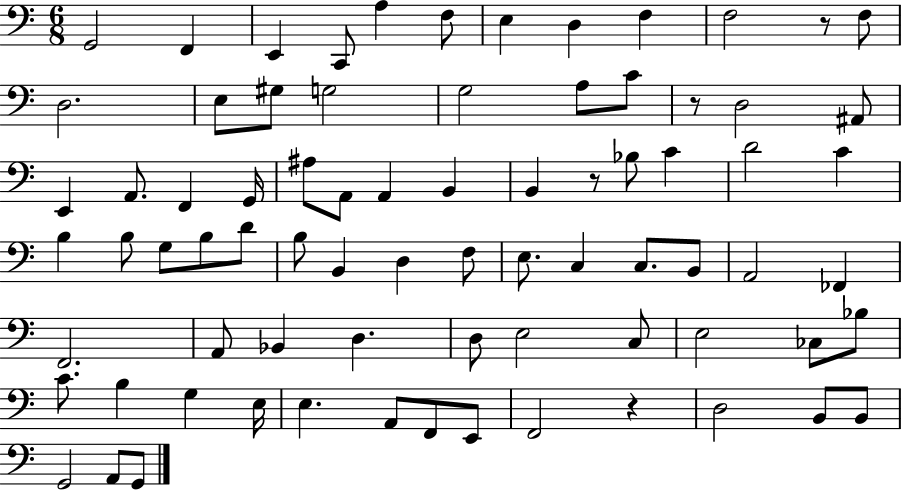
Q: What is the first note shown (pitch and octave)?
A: G2